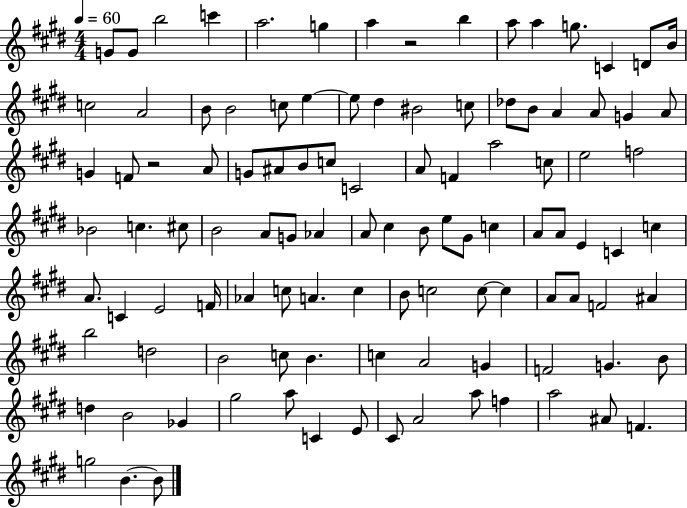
{
  \clef treble
  \numericTimeSignature
  \time 4/4
  \key e \major
  \tempo 4 = 60
  g'8 g'8 b''2 c'''4 | a''2. g''4 | a''4 r2 b''4 | a''8 a''4 g''8. c'4 d'8 b'16 | \break c''2 a'2 | b'8 b'2 c''8 e''4~ | e''8 dis''4 bis'2 c''8 | des''8 b'8 a'4 a'8 g'4 a'8 | \break g'4 f'8 r2 a'8 | g'8 ais'8 b'8 c''8 c'2 | a'8 f'4 a''2 c''8 | e''2 f''2 | \break bes'2 c''4. cis''8 | b'2 a'8 g'8 aes'4 | a'8 cis''4 b'8 e''8 gis'8 c''4 | a'8 a'8 e'4 c'4 c''4 | \break a'8. c'4 e'2 f'16 | aes'4 c''8 a'4. c''4 | b'8 c''2 c''8~ c''4 | a'8 a'8 f'2 ais'4 | \break b''2 d''2 | b'2 c''8 b'4. | c''4 a'2 g'4 | f'2 g'4. b'8 | \break d''4 b'2 ges'4 | gis''2 a''8 c'4 e'8 | cis'8 a'2 a''8 f''4 | a''2 ais'8 f'4. | \break g''2 b'4.~ b'8 | \bar "|."
}